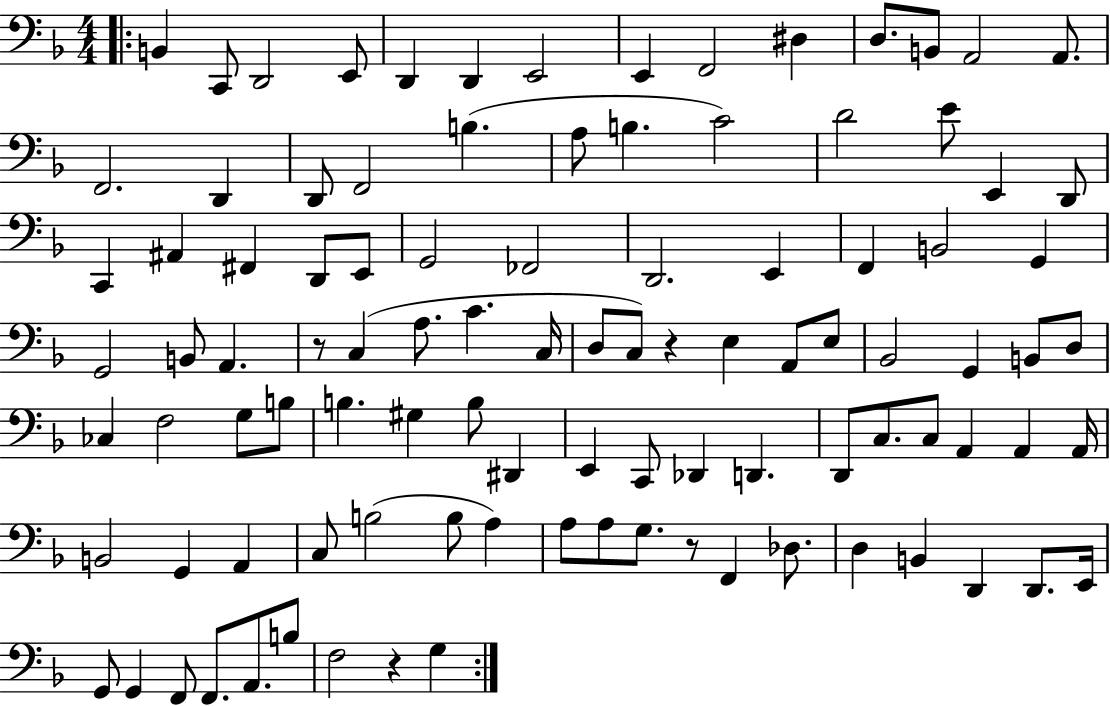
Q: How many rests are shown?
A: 4